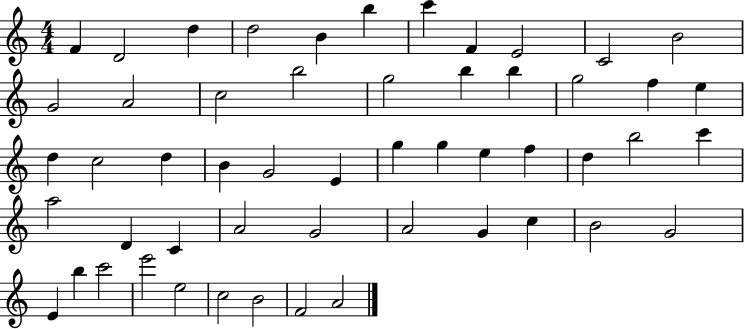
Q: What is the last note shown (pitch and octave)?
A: A4